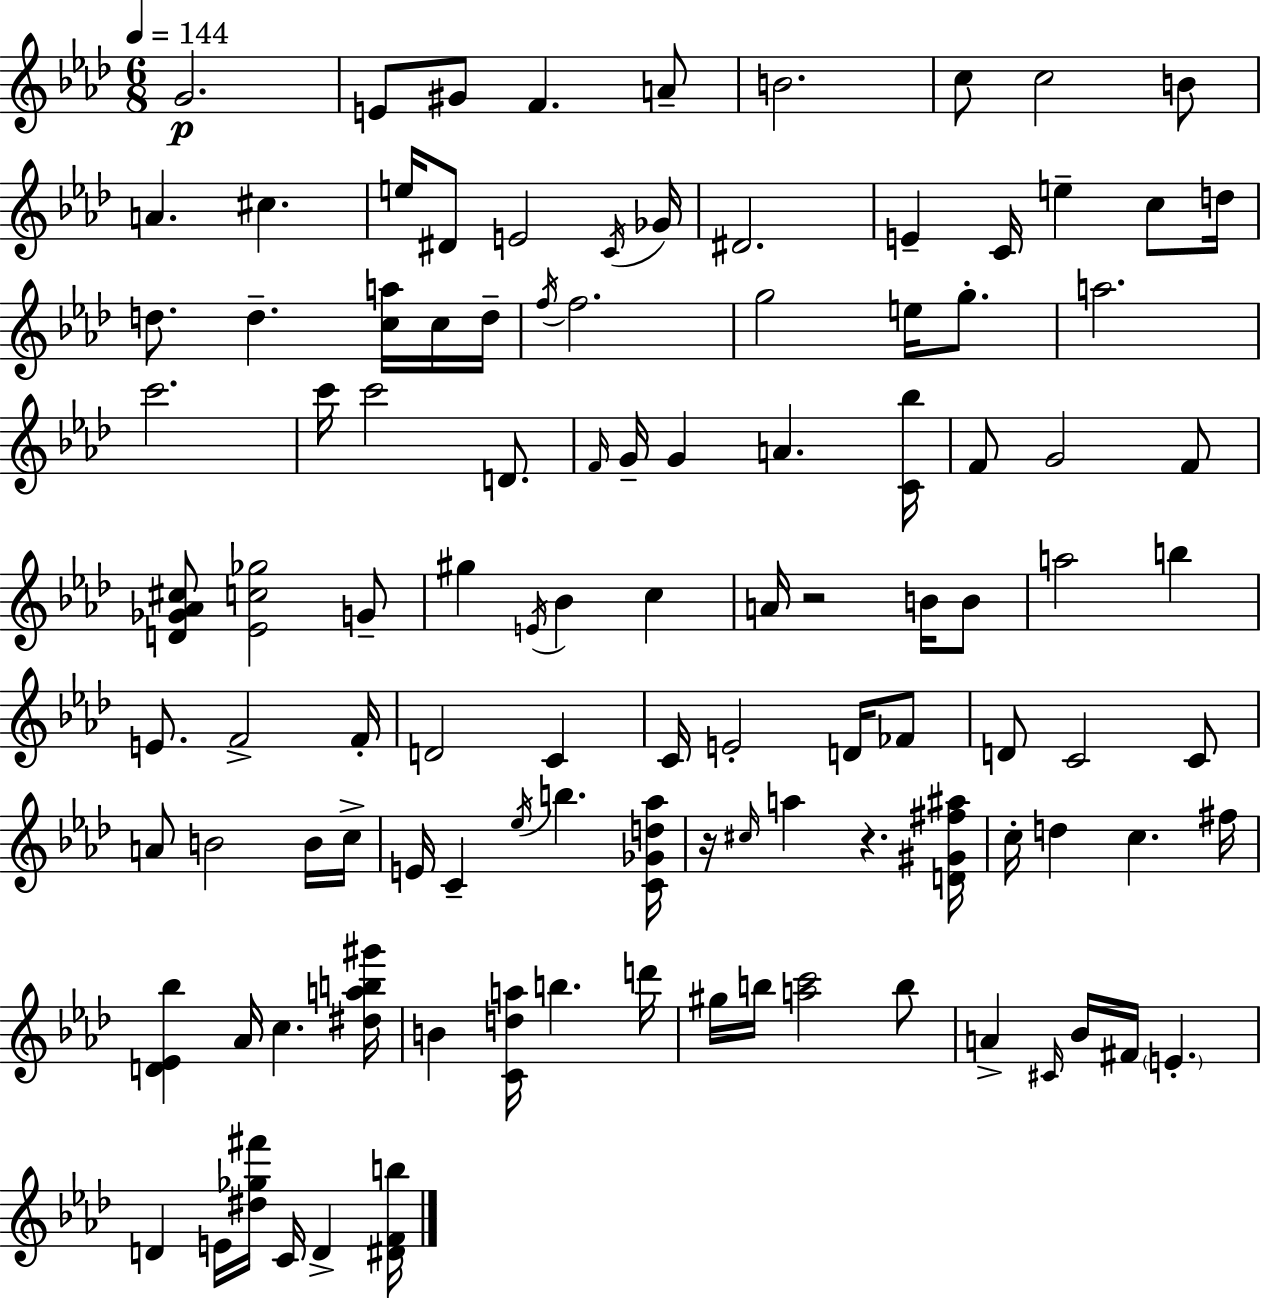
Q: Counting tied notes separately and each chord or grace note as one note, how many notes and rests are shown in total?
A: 111